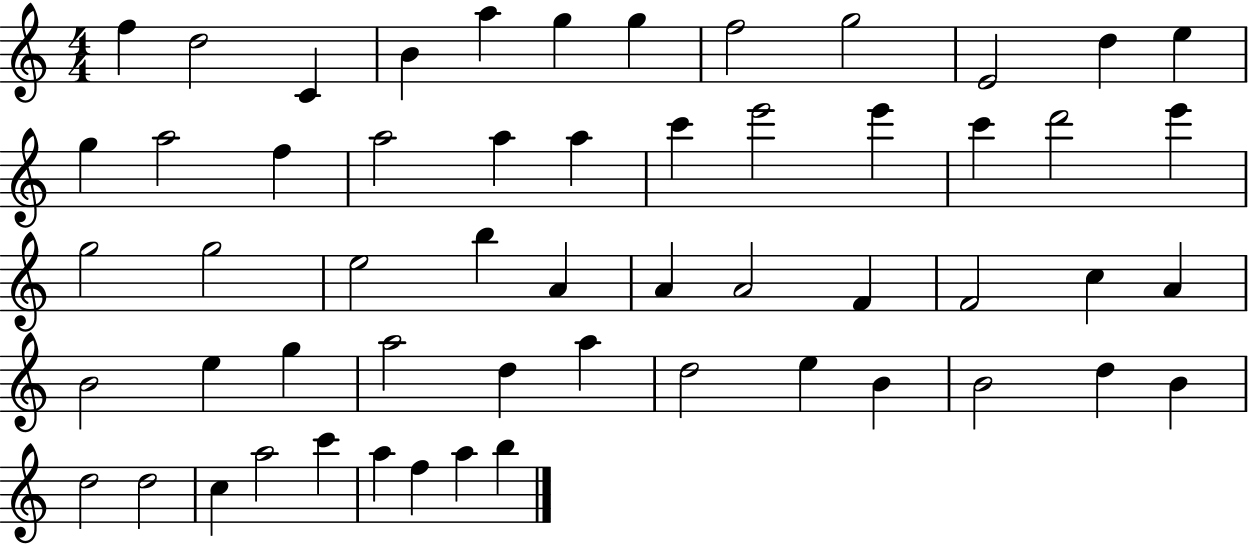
{
  \clef treble
  \numericTimeSignature
  \time 4/4
  \key c \major
  f''4 d''2 c'4 | b'4 a''4 g''4 g''4 | f''2 g''2 | e'2 d''4 e''4 | \break g''4 a''2 f''4 | a''2 a''4 a''4 | c'''4 e'''2 e'''4 | c'''4 d'''2 e'''4 | \break g''2 g''2 | e''2 b''4 a'4 | a'4 a'2 f'4 | f'2 c''4 a'4 | \break b'2 e''4 g''4 | a''2 d''4 a''4 | d''2 e''4 b'4 | b'2 d''4 b'4 | \break d''2 d''2 | c''4 a''2 c'''4 | a''4 f''4 a''4 b''4 | \bar "|."
}